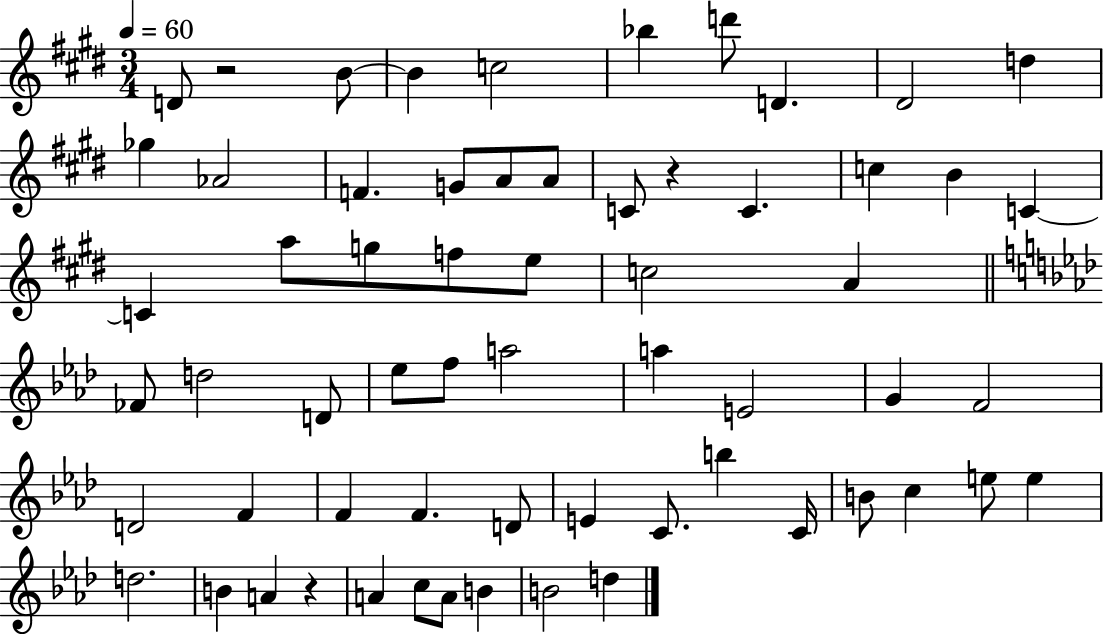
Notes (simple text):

D4/e R/h B4/e B4/q C5/h Bb5/q D6/e D4/q. D#4/h D5/q Gb5/q Ab4/h F4/q. G4/e A4/e A4/e C4/e R/q C4/q. C5/q B4/q C4/q C4/q A5/e G5/e F5/e E5/e C5/h A4/q Fb4/e D5/h D4/e Eb5/e F5/e A5/h A5/q E4/h G4/q F4/h D4/h F4/q F4/q F4/q. D4/e E4/q C4/e. B5/q C4/s B4/e C5/q E5/e E5/q D5/h. B4/q A4/q R/q A4/q C5/e A4/e B4/q B4/h D5/q